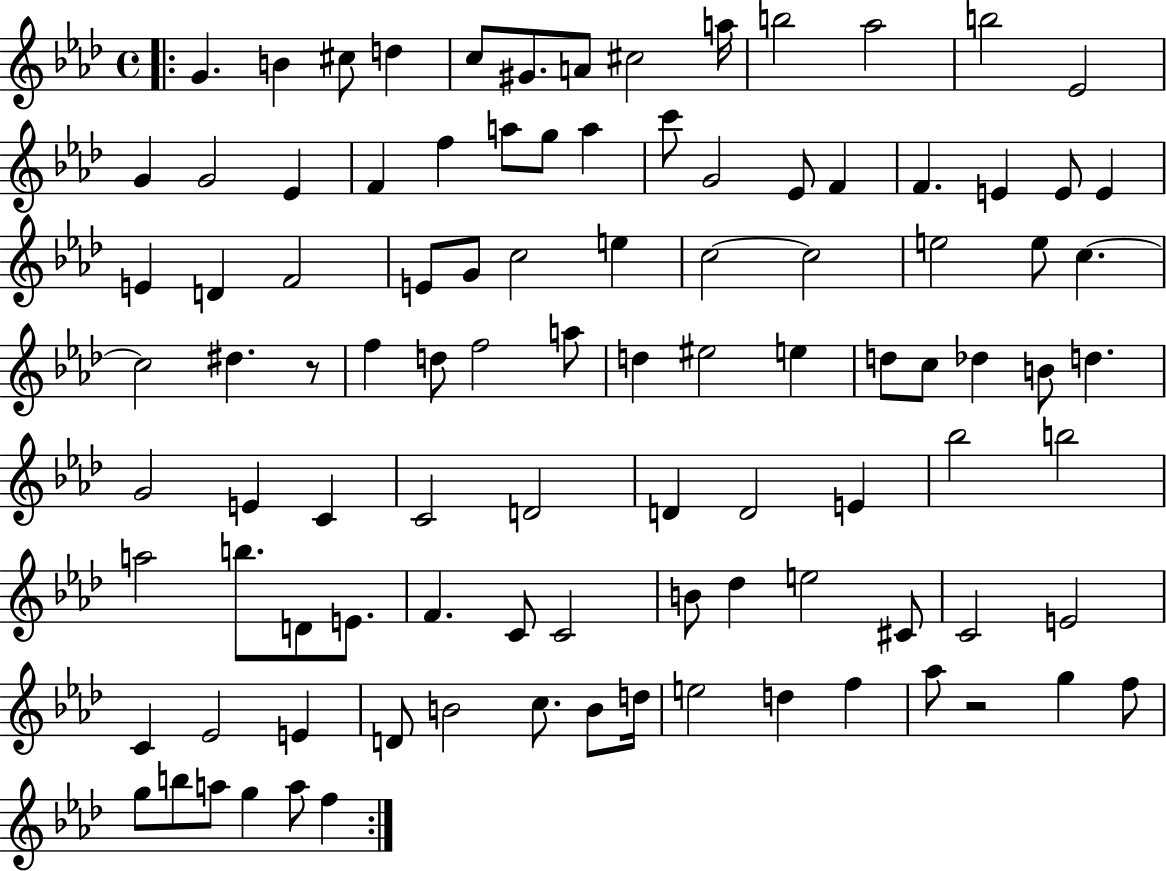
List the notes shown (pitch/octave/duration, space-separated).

G4/q. B4/q C#5/e D5/q C5/e G#4/e. A4/e C#5/h A5/s B5/h Ab5/h B5/h Eb4/h G4/q G4/h Eb4/q F4/q F5/q A5/e G5/e A5/q C6/e G4/h Eb4/e F4/q F4/q. E4/q E4/e E4/q E4/q D4/q F4/h E4/e G4/e C5/h E5/q C5/h C5/h E5/h E5/e C5/q. C5/h D#5/q. R/e F5/q D5/e F5/h A5/e D5/q E#5/h E5/q D5/e C5/e Db5/q B4/e D5/q. G4/h E4/q C4/q C4/h D4/h D4/q D4/h E4/q Bb5/h B5/h A5/h B5/e. D4/e E4/e. F4/q. C4/e C4/h B4/e Db5/q E5/h C#4/e C4/h E4/h C4/q Eb4/h E4/q D4/e B4/h C5/e. B4/e D5/s E5/h D5/q F5/q Ab5/e R/h G5/q F5/e G5/e B5/e A5/e G5/q A5/e F5/q